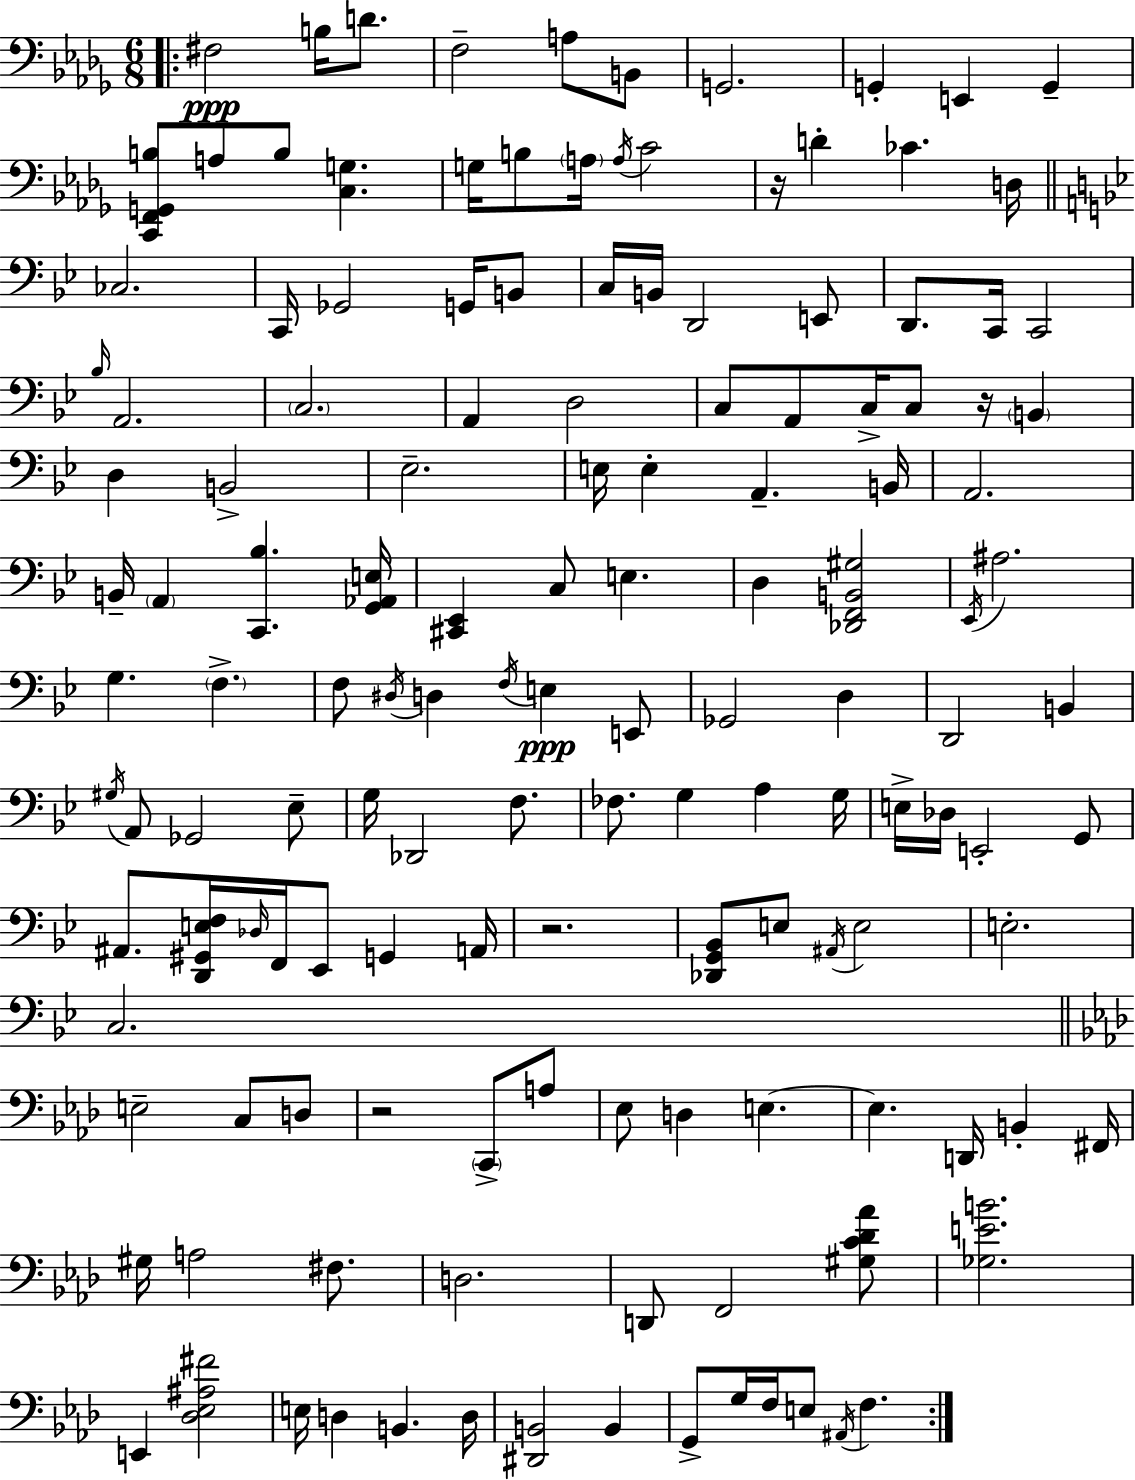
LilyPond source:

{
  \clef bass
  \numericTimeSignature
  \time 6/8
  \key bes \minor
  \repeat volta 2 { \bar ".|:" fis2\ppp b16 d'8. | f2-- a8 b,8 | g,2. | g,4-. e,4 g,4-- | \break <c, f, g, b>8 a8 b8 <c g>4. | g16 b8 \parenthesize a16 \acciaccatura { a16 } c'2 | r16 d'4-. ces'4. d16 | \bar "||" \break \key g \minor ces2. | c,16 ges,2 g,16 b,8 | c16 b,16 d,2 e,8 | d,8. c,16 c,2 | \break \grace { bes16 } a,2. | \parenthesize c2. | a,4 d2 | c8 a,8 c16-> c8 r16 \parenthesize b,4 | \break d4 b,2-> | ees2.-- | e16 e4-. a,4.-- b,16 | a,2. | \break b,16-- \parenthesize a,4 <c, bes>4. <g, aes, e>16 | <cis, ees,>4 c8 e4. | d4 <des, f, b, gis>2 | \acciaccatura { ees,16 } ais2. | \break g4. \parenthesize f4.-> | f8 \acciaccatura { dis16 } d4 \acciaccatura { f16 }\ppp e4 e,8 | ges,2 d4 | d,2 b,4 | \break \acciaccatura { gis16 } a,8 ges,2 ees8-- | g16 des,2 f8. | fes8. g4 a4 g16 | e16-> des16 e,2-. g,8 | \break ais,8. <d, gis, e f>16 \grace { des16 } f,16 ees,8 g,4 a,16 | r2. | <des, g, bes,>8 e8 \acciaccatura { ais,16 } e2 | e2.-. | \break c2. | \bar "||" \break \key aes \major e2-- c8 d8 | r2 \parenthesize c,8-> a8 | ees8 d4 e4.~ | e4. d,16 b,4-. fis,16 | \break gis16 a2 fis8. | d2. | d,8 f,2 <gis c' des' aes'>8 | <ges e' b'>2. | \break e,4 <des ees ais fis'>2 | e16 d4 b,4. d16 | <dis, b,>2 b,4 | g,8-> g16 f16 e8 \acciaccatura { ais,16 } f4. | \break }
}